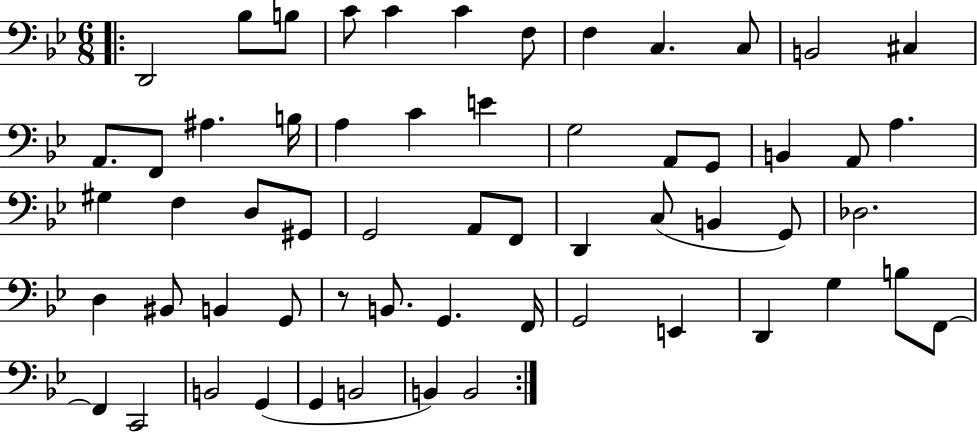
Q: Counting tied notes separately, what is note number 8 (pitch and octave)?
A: F3